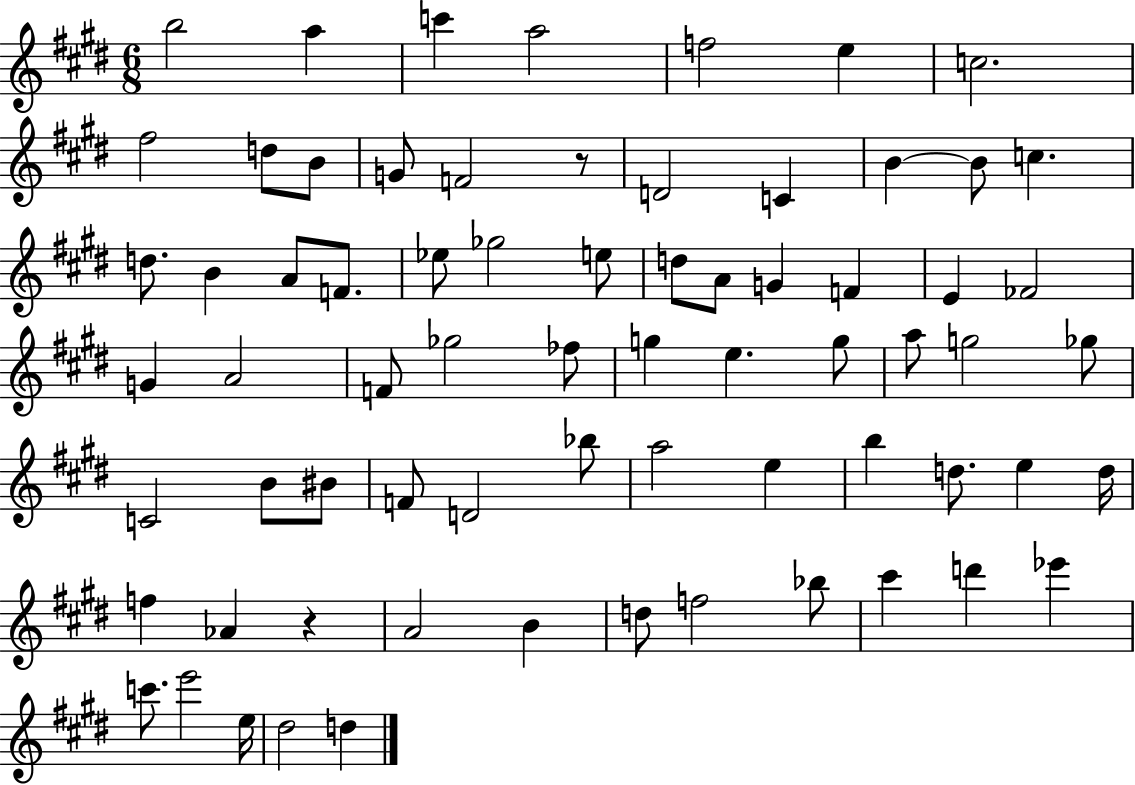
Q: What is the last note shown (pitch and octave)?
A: D5